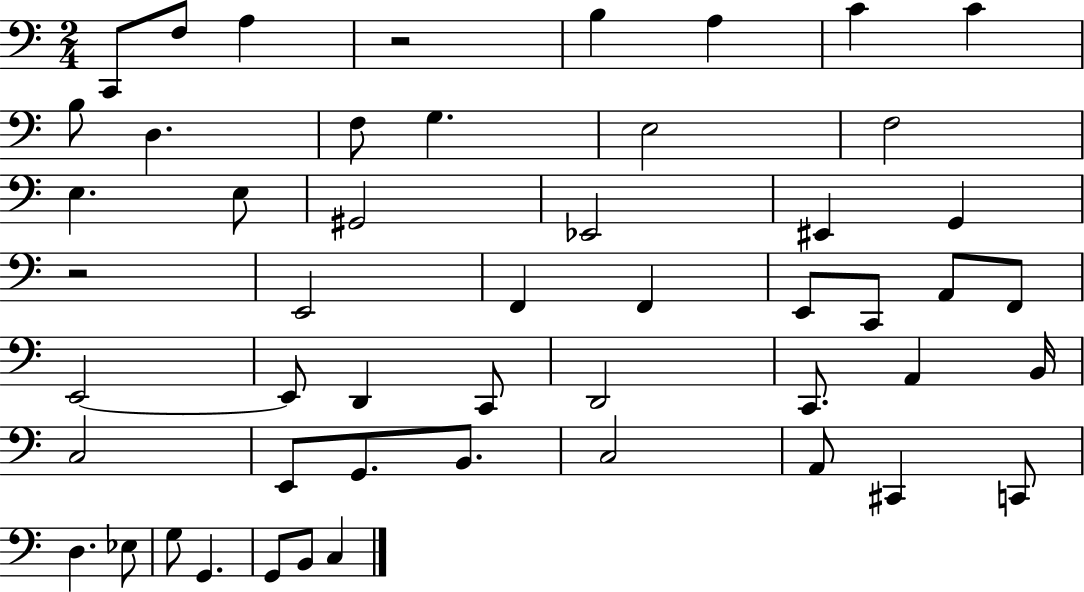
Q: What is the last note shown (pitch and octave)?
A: C3